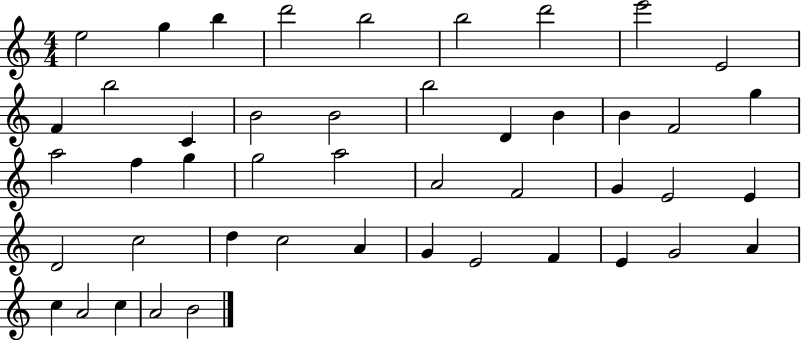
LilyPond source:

{
  \clef treble
  \numericTimeSignature
  \time 4/4
  \key c \major
  e''2 g''4 b''4 | d'''2 b''2 | b''2 d'''2 | e'''2 e'2 | \break f'4 b''2 c'4 | b'2 b'2 | b''2 d'4 b'4 | b'4 f'2 g''4 | \break a''2 f''4 g''4 | g''2 a''2 | a'2 f'2 | g'4 e'2 e'4 | \break d'2 c''2 | d''4 c''2 a'4 | g'4 e'2 f'4 | e'4 g'2 a'4 | \break c''4 a'2 c''4 | a'2 b'2 | \bar "|."
}